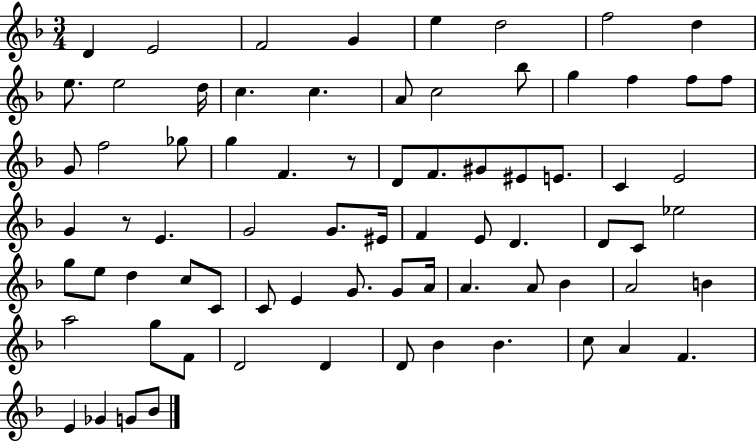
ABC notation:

X:1
T:
M:3/4
L:1/8
K:F
D2 E4 | F4 G2 | e2 d4 | f4 d2 |
e3/2 e4 d/2 | c3 c3 | A c4 b | g2 f2 f f |
G f4 _g | g2 F3 z | D F3/2 ^G ^E =E3/2 | C2 E4 |
G2 z E3 | G4 G3/2 ^E/2 | F2 E D3 | D C _e4 |
g e d2 c C | C E2 G3/2 G A/2 | A3 A B2 | A4 =B2 |
a4 g F | D4 D2 | D B2 B3 | c A2 F3 |
E2 _G2 =G B |]